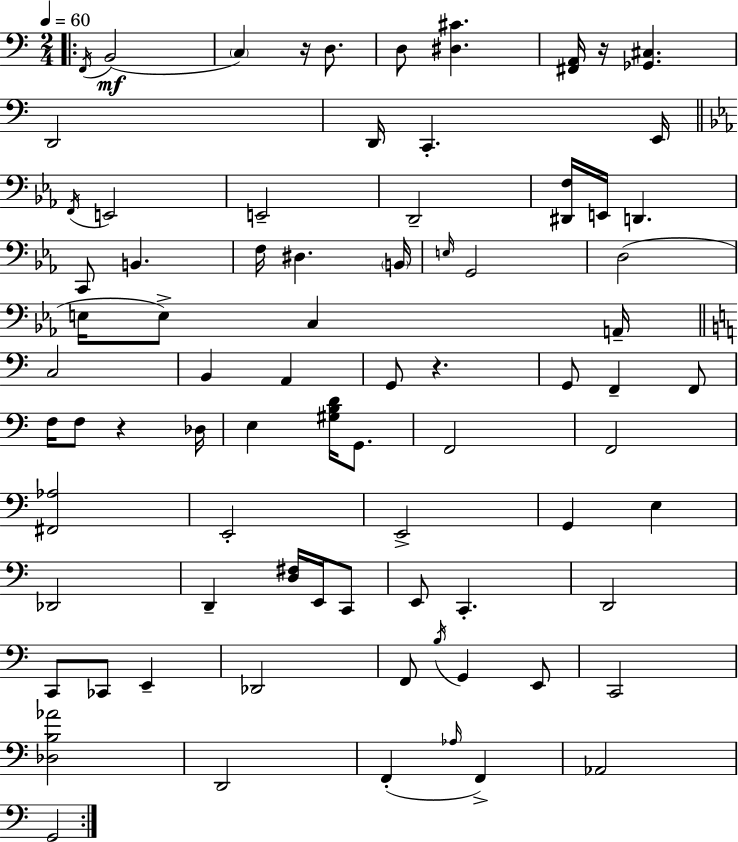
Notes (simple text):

{F2/s} B2/h C3/q R/s D3/e. D3/e [D#3,C#4]/q. [F#2,A2]/s R/s [Gb2,C#3]/q. D2/h D2/s C2/q. E2/s {F2/s} E2/h E2/h D2/h [D#2,F3]/s E2/s D2/q. C2/e B2/q. F3/s D#3/q. B2/s {E3/s} G2/h D3/h E3/s E3/e C3/q A2/s C3/h B2/q A2/q G2/e R/q. G2/e F2/q F2/e F3/s F3/e R/q Db3/s E3/q [G#3,B3,D4]/s G2/e. F2/h F2/h [F#2,Ab3]/h E2/h E2/h G2/q E3/q Db2/h D2/q [D3,F#3]/s E2/s C2/e E2/e C2/q. D2/h C2/e Cb2/e E2/q Db2/h F2/e {B3/s} G2/q E2/e C2/h [Db3,B3,Ab4]/h D2/h F2/q {Ab3/s} F2/q Ab2/h G2/h